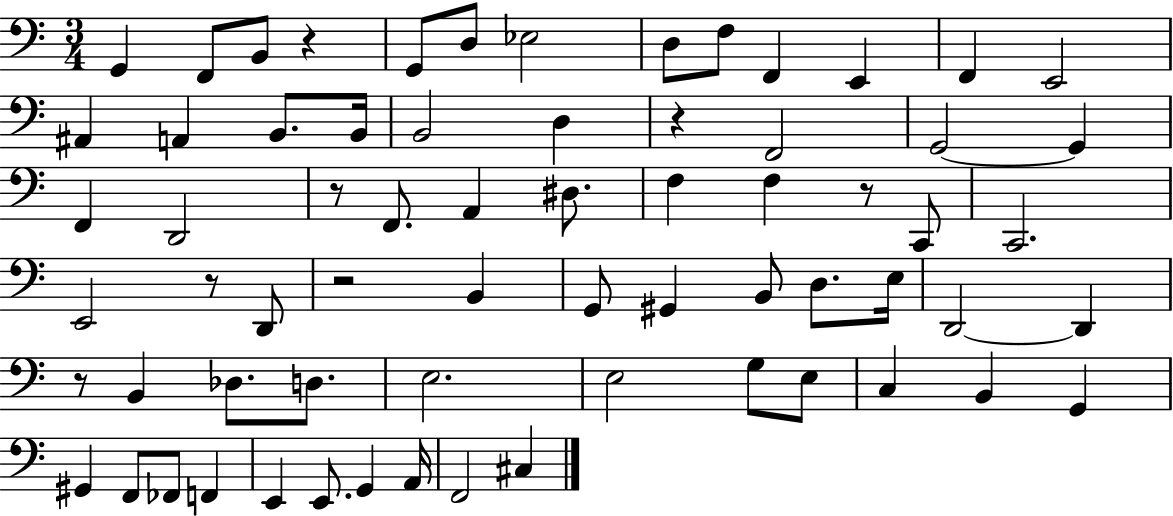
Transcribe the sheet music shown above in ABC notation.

X:1
T:
M:3/4
L:1/8
K:C clef=bass
G,,2 F,, B,, z2 | G,, D, _E,4 | D, F, F,,2 E,,2 | F,,2 E,,4 |
^A,,2 =A,,2 B,,3/2 B,,/2 | B,,4 D,2 | z2 F,,4 | G,,4- G,,2 |
F,,2 D,,4 | z F,,3/2 A,,2 ^D,3/2 | F,2 F,2 z C,, | C,,6 |
E,,4 z D,, | z4 B,,2 | G,, ^G,,2 B,, D,3/2 E,/2 | D,,4- D,,2 |
z B,,2 _D,3/2 =D,3/2 | E,6 | E,4 G, E, | C,2 B,,2 G,,2 |
^G,,2 F,, _F,, =F,,2 | E,,2 E,,3/2 G,,2 A,,/2 | F,,4 ^C,2 |]